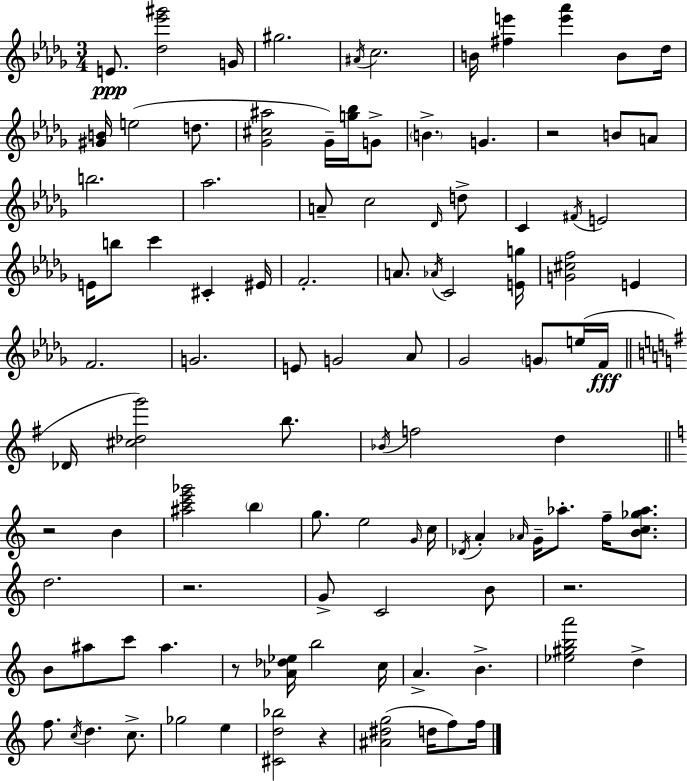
E4/e. [Db5,Eb6,G#6]/h G4/s G#5/h. {A#4/s} C5/h. B4/s [F#5,E6]/q [E6,Ab6]/q B4/e Db5/s [G#4,B4]/s E5/h D5/e. [Gb4,C#5,A#5]/h Gb4/s [G5,Bb5]/s G4/e B4/q. G4/q. R/h B4/e A4/e B5/h. Ab5/h. A4/e C5/h {Db4/s} D5/e C4/q {F#4/s} E4/h E4/s B5/e C6/q C#4/q E#4/s F4/h. A4/e. {Ab4/s} C4/h [E4,G5]/s [G4,C#5,F5]/h E4/q F4/h. G4/h. E4/e G4/h Ab4/e Gb4/h G4/e E5/s F4/s Db4/s [C#5,Db5,G6]/h B5/e. {Bb4/s} F5/h D5/q R/h B4/q [A#5,C6,E6,Gb6]/h B5/q G5/e. E5/h {G4/s} C5/s {Db4/s} A4/q {Ab4/s} G4/s Ab5/e. F5/s [B4,C5,Gb5,Ab5]/e. D5/h. R/h. G4/e C4/h B4/e R/h. B4/e A#5/e C6/e A#5/q. R/e [Ab4,Db5,Eb5]/s B5/h C5/s A4/q. B4/q. [Eb5,G#5,B5,A6]/h D5/q F5/e. {C5/s} D5/q. C5/e. Gb5/h E5/q [C#4,D5,Bb5]/h R/q [A#4,D#5,G5]/h D5/s F5/e F5/s